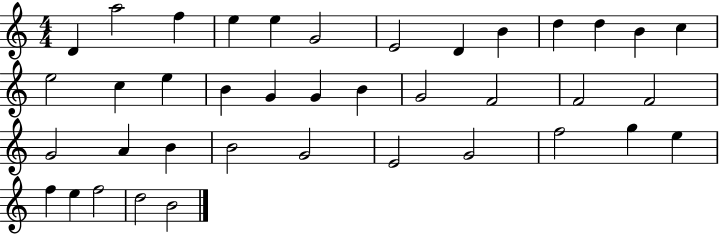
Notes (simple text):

D4/q A5/h F5/q E5/q E5/q G4/h E4/h D4/q B4/q D5/q D5/q B4/q C5/q E5/h C5/q E5/q B4/q G4/q G4/q B4/q G4/h F4/h F4/h F4/h G4/h A4/q B4/q B4/h G4/h E4/h G4/h F5/h G5/q E5/q F5/q E5/q F5/h D5/h B4/h